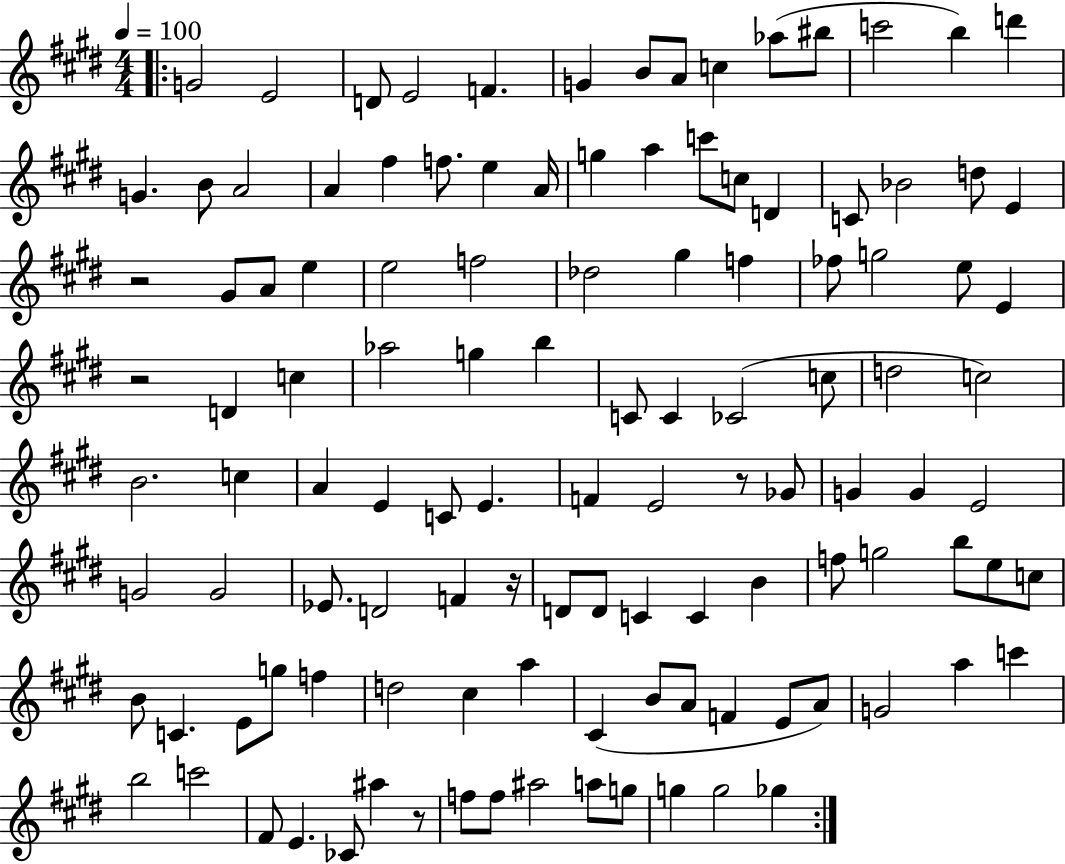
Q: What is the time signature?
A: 4/4